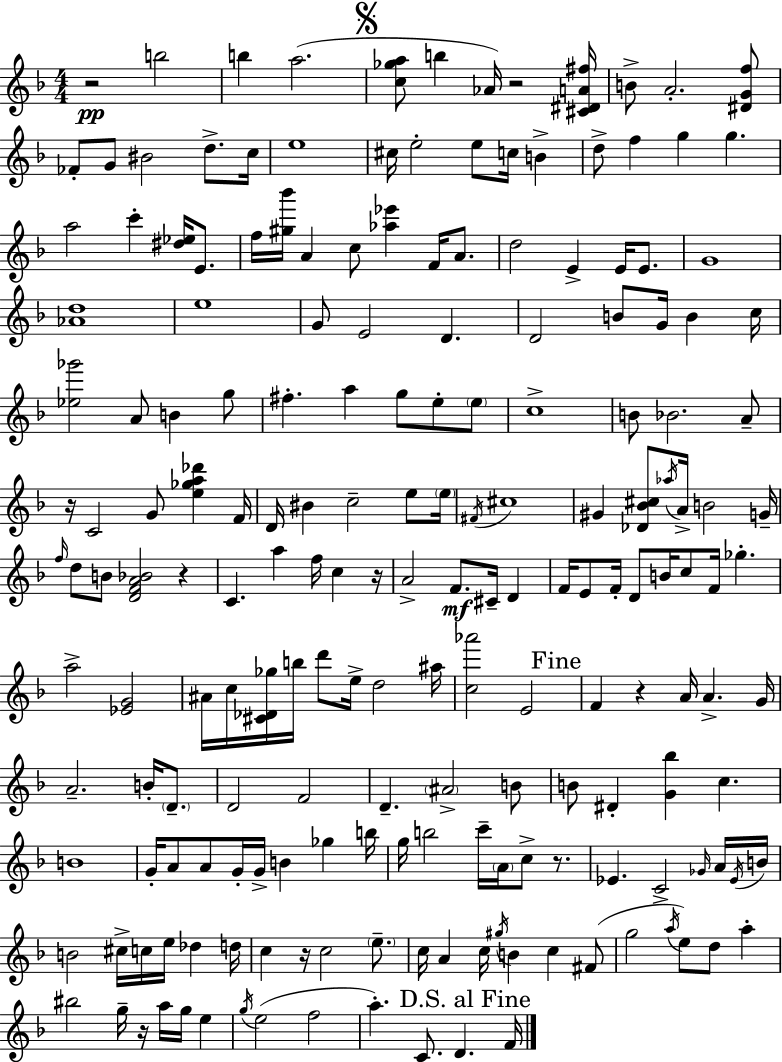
R/h B5/h B5/q A5/h. [C5,Gb5,A5]/e B5/q Ab4/s R/h [C#4,D#4,A4,F#5]/s B4/e A4/h. [D#4,G4,F5]/e Fb4/e G4/e B#4/h D5/e. C5/s E5/w C#5/s E5/h E5/e C5/s B4/q D5/e F5/q G5/q G5/q. A5/h C6/q [D#5,Eb5]/s E4/e. F5/s [G#5,Bb6]/s A4/q C5/e [Ab5,Eb6]/q F4/s A4/e. D5/h E4/q E4/s E4/e. G4/w [Ab4,D5]/w E5/w G4/e E4/h D4/q. D4/h B4/e G4/s B4/q C5/s [Eb5,Gb6]/h A4/e B4/q G5/e F#5/q. A5/q G5/e E5/e E5/e C5/w B4/e Bb4/h. A4/e R/s C4/h G4/e [E5,Gb5,A5,Db6]/q F4/s D4/s B#4/q C5/h E5/e E5/s {F#4/s} C#5/w G#4/q [Db4,Bb4,C#5]/e {Ab5/s} A4/s B4/h G4/s {F5/s} D5/e B4/e [D4,F4,A4,Bb4]/h R/q C4/q. A5/q F5/s C5/q R/s A4/h F4/e. C#4/s D4/q F4/s E4/e F4/s D4/e B4/s C5/e F4/s Gb5/q. A5/h [Eb4,G4]/h A#4/s C5/s [C#4,Db4,Gb5]/s B5/s D6/e E5/s D5/h A#5/s [C5,Ab6]/h E4/h F4/q R/q A4/s A4/q. G4/s A4/h. B4/s D4/e. D4/h F4/h D4/q. A#4/h B4/e B4/e D#4/q [G4,Bb5]/q C5/q. B4/w G4/s A4/e A4/e G4/s G4/s B4/q Gb5/q B5/s G5/s B5/h C6/s A4/s C5/e R/e. Eb4/q. C4/h {Gb4/s} A4/s {Eb4/s} B4/s B4/h C#5/s C5/s E5/s Db5/q D5/s C5/q R/s C5/h E5/e. C5/s A4/q C5/s {G#5/s} B4/q C5/q F#4/e G5/h {A5/s} E5/e D5/e A5/q B#5/h G5/s R/s A5/s G5/s E5/q {G5/s} E5/h F5/h A5/q. C4/e. D4/q. F4/s